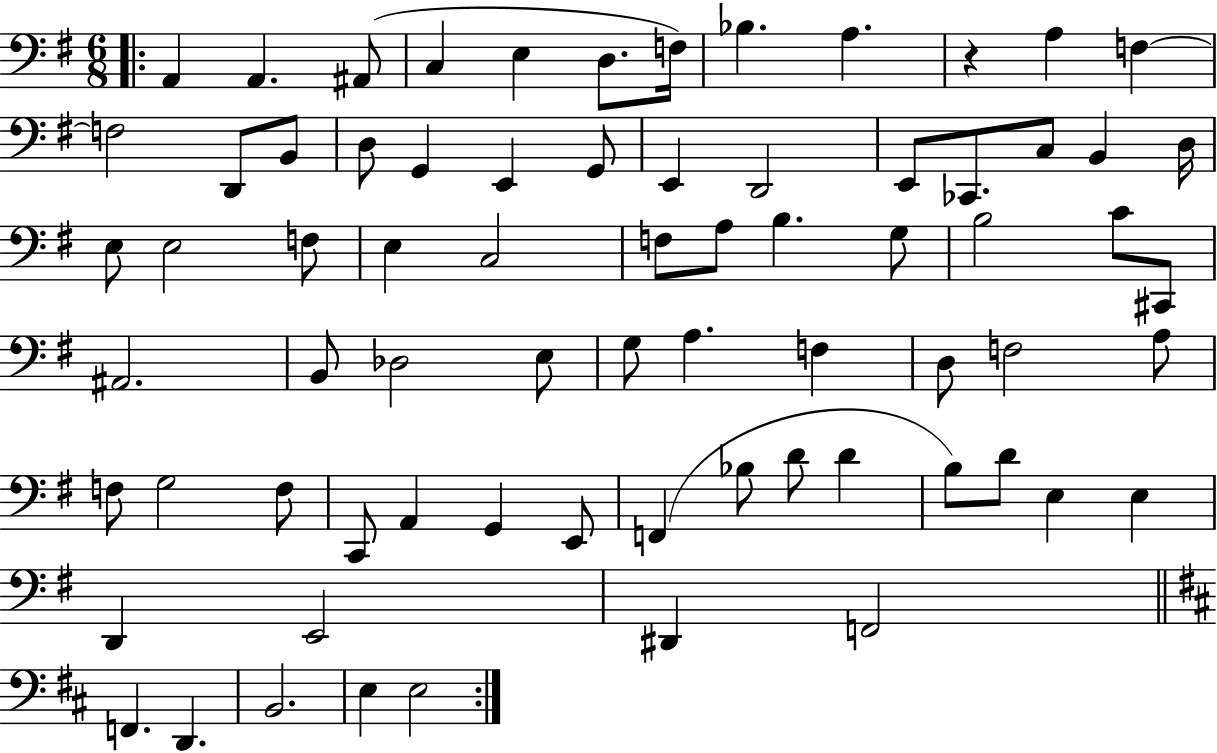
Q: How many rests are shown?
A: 1